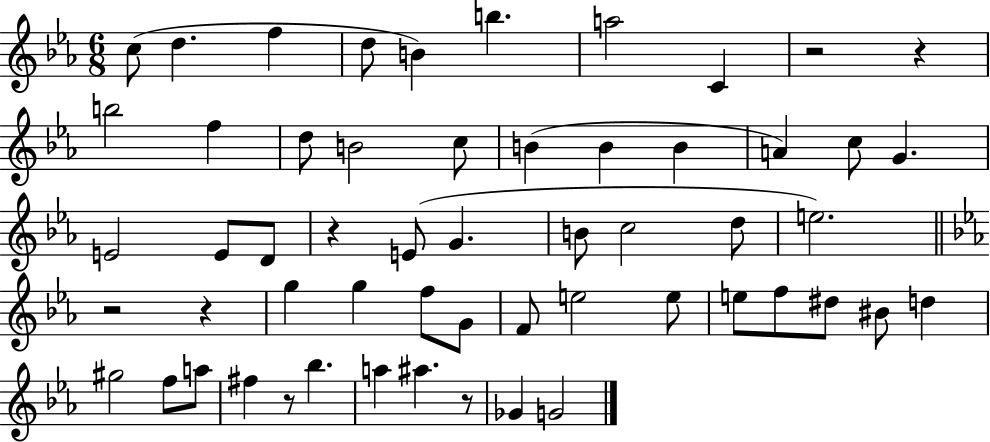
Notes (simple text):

C5/e D5/q. F5/q D5/e B4/q B5/q. A5/h C4/q R/h R/q B5/h F5/q D5/e B4/h C5/e B4/q B4/q B4/q A4/q C5/e G4/q. E4/h E4/e D4/e R/q E4/e G4/q. B4/e C5/h D5/e E5/h. R/h R/q G5/q G5/q F5/e G4/e F4/e E5/h E5/e E5/e F5/e D#5/e B#4/e D5/q G#5/h F5/e A5/e F#5/q R/e Bb5/q. A5/q A#5/q. R/e Gb4/q G4/h